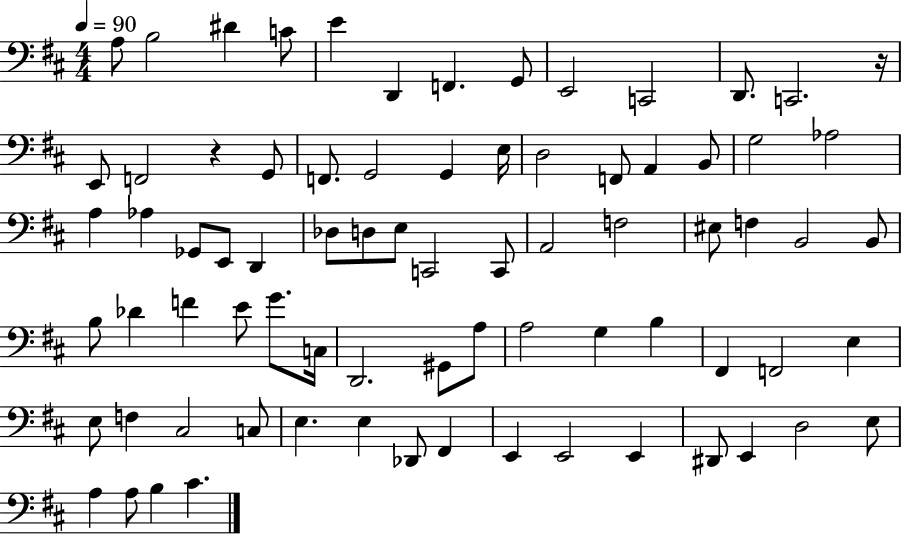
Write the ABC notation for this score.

X:1
T:
M:4/4
L:1/8
Q:1/4=90
K:D clef=bass
A, B,4 ^D2 =C | E2 D,,2 =F,,3 G,, | E,,4 =C,,4 | D,,3/2 =C,,6 z/2 |
E,, =F,,4 z2 G,, | =F,,3/2 G,,4 G,,2 E,/2 | D,4 =F,, A,,2 B,, | G,4 _A,4 |
A,2 _A,2 _G,, E,, D,,2 | _D, =D, E, =C,,4 =C,, | A,,4 =F,4 | ^E, =F,2 B,,4 B,, |
B, _D2 =F2 E G3/2 =C,/2 | D,,6 ^G,, A, | A,4 G,2 B,2 | F,,2 =F,,4 E,2 |
E, =F,2 C,4 =C, | E,3 E,2 _D,, F,,2 | E,,2 E,,4 E,,2 | ^D,, E,,2 =D,4 E, |
A,2 A, B,2 C3 |]